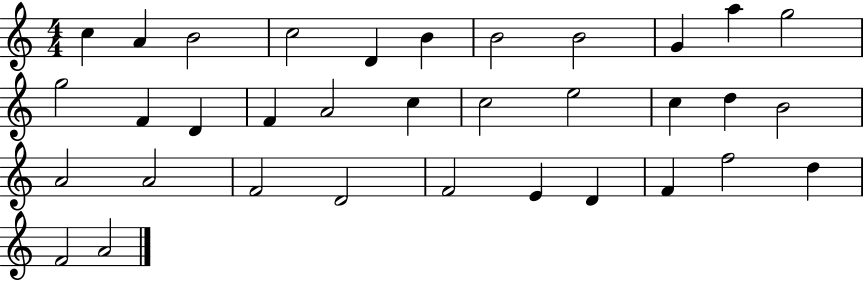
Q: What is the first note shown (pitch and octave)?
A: C5